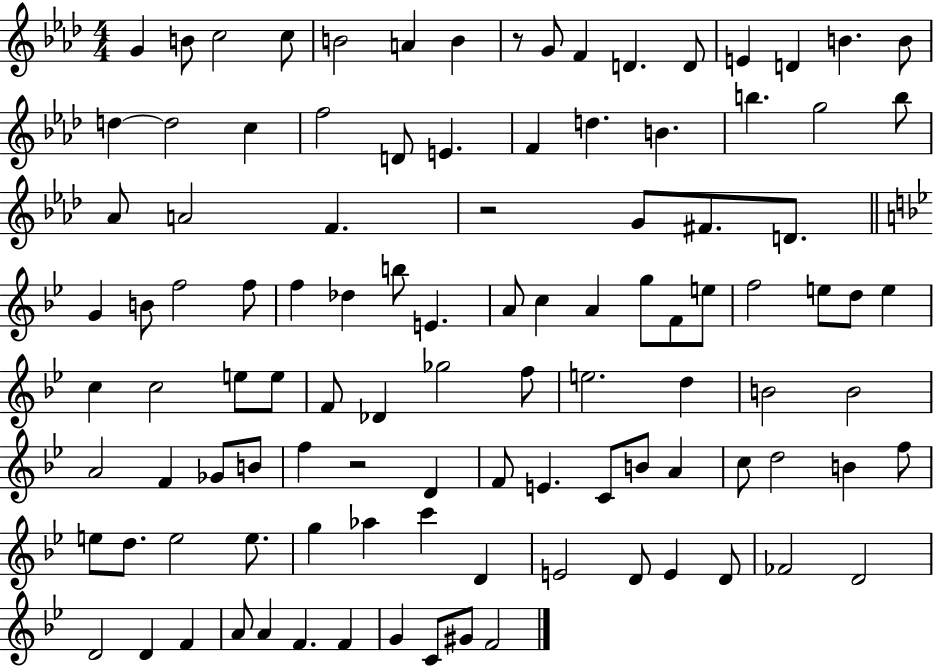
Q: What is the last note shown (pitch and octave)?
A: F4